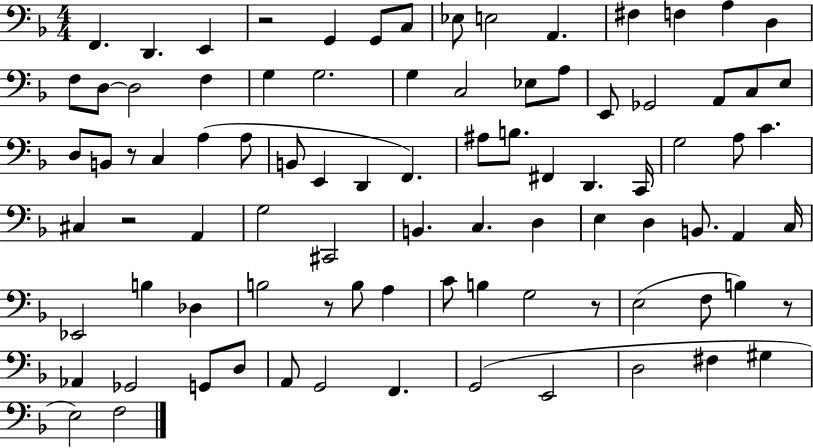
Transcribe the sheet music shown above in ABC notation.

X:1
T:
M:4/4
L:1/8
K:F clef=bass
F,,3 D,,3 E,,2 | z4 G,,2 G,, C, | _E, =E,4 A,,3 | ^F,2 =F,2 A,2 D,2 |
F, D,- D,4 F,2 | G,2 G,6 | G,2 C,4 _E, A, | E,, _G,,4 A,, C, E, |
D, =B,, z C,2 (A,2 A, | =B,, E,,2 D,,2 F,,3) | ^A, =B,3/2 ^F,,2 D,,3 C,,/2 | G,4 A, C3 |
^C,2 z4 A,,2 | G,4 ^C,,4 | =B,,3 C,3 D,2 | E,2 D,2 =B,,3/2 A,,2 C,/2 |
_E,,4 =B,2 _D,2 | =B,4 z =B, A,2 | C =B,2 G,4 z | (E,4 F, =B,2) z |
_A,,2 _G,,4 =G,, D, | A,, G,,4 F,,3 | (G,,4 E,,4 | D,4 ^F,2 ^G,2 |
E,4) F,4 |]